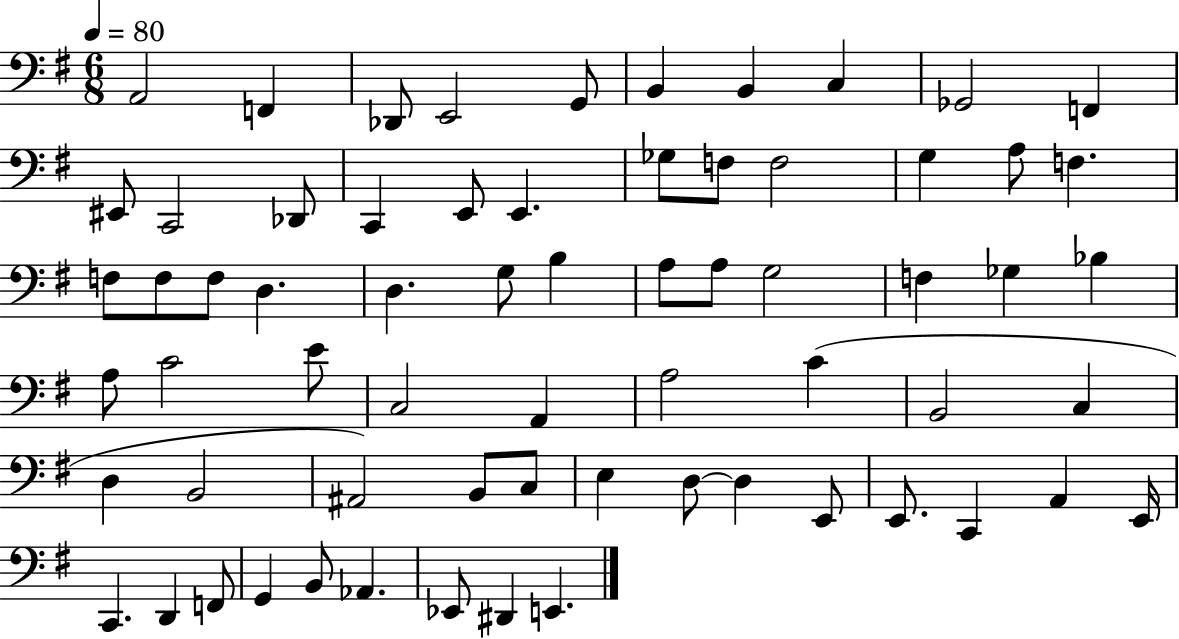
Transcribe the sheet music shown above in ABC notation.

X:1
T:
M:6/8
L:1/8
Q:1/4=80
K:G clef=bass
A,,4 =F,,2 | _D,, E,,4 G,, | B,,2 B,,2 C,2 | _G,,4 =F,,2 |
^E,, C,,4 _D,, | C,,2 E,, E,,3 | _G, =F, =F,4 | G,2 A, =F,3 |
=F, =F, =F, D,3 | D,3 G, B,2 | A, A, G,4 | =F,2 _G,2 _B,2 |
A, C4 E | C,4 A,,2 | A,4 (C2 | B,,4 C,2 |
D,2 B,,4 | ^A,,4) B,, C, | E,2 D,- D,2 E,, | E,,3/2 C,,2 A,,2 E,,/2 |
C,,3 D,,2 =F,, | G,,2 B,, _A,,3 | _E,, ^D,,2 =E,,3 |]